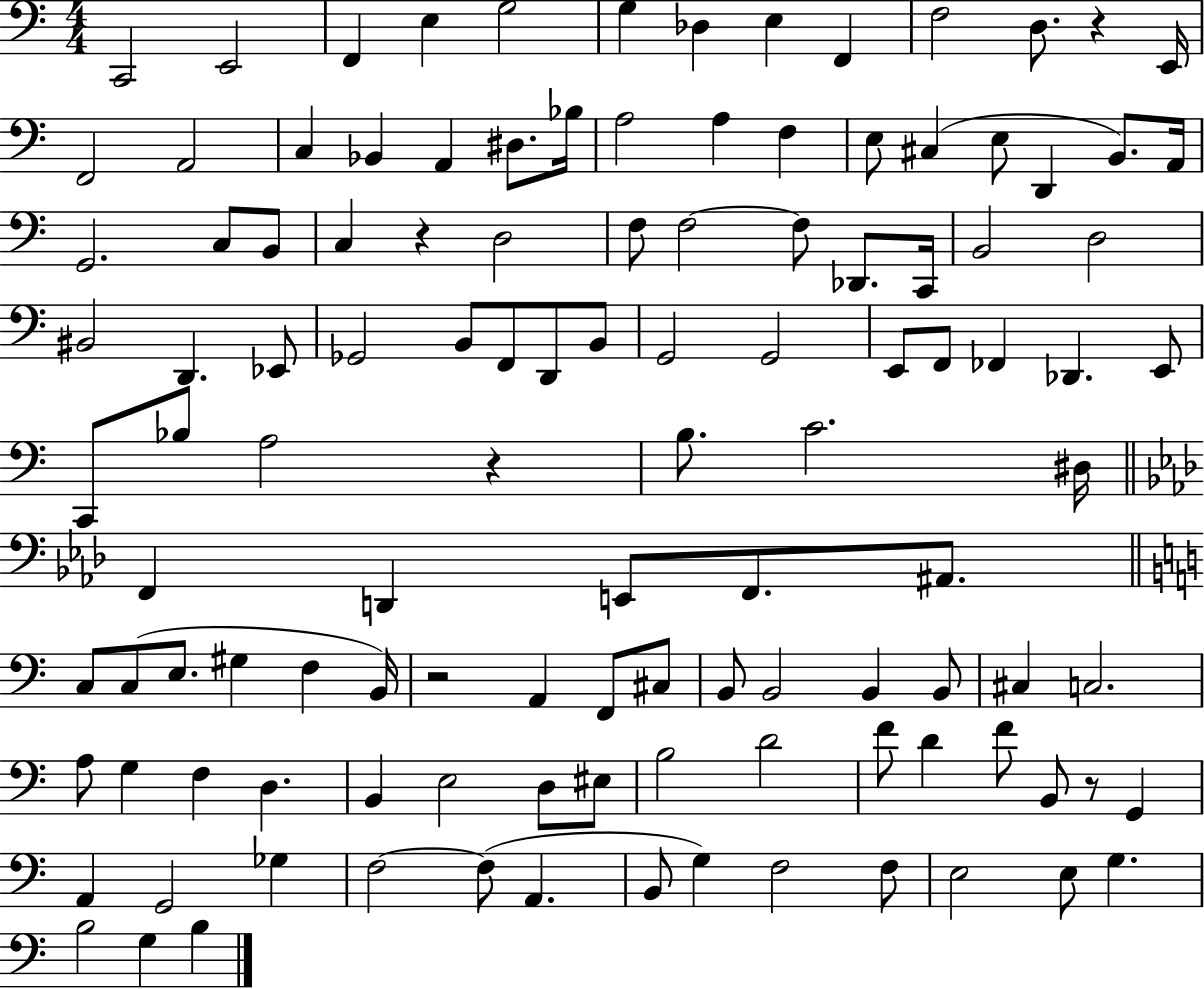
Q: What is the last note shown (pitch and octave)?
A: B3